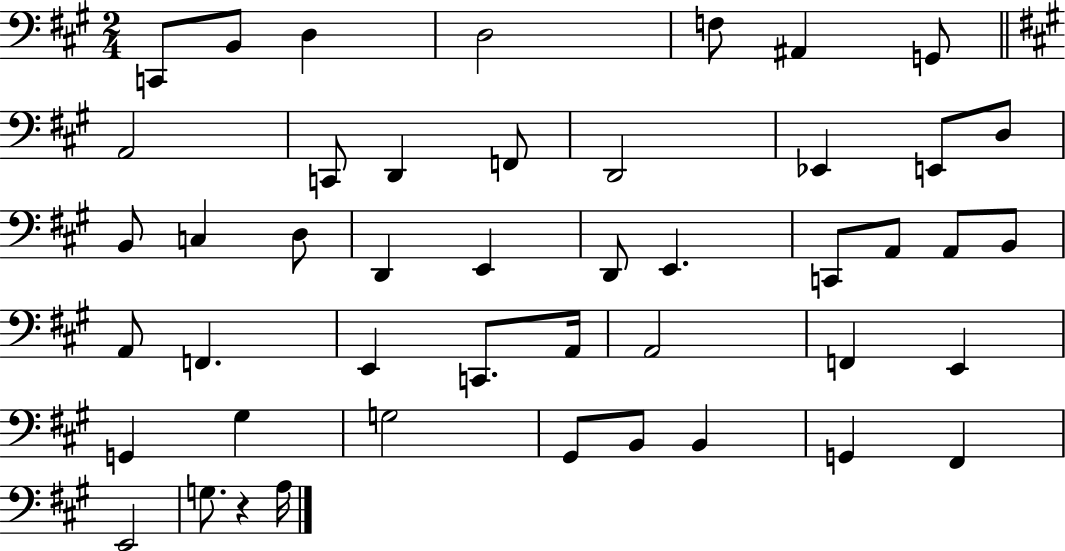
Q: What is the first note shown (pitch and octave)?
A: C2